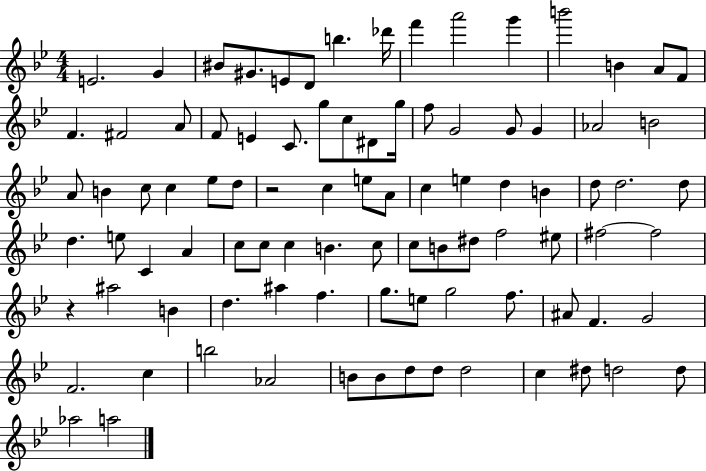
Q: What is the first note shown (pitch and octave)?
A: E4